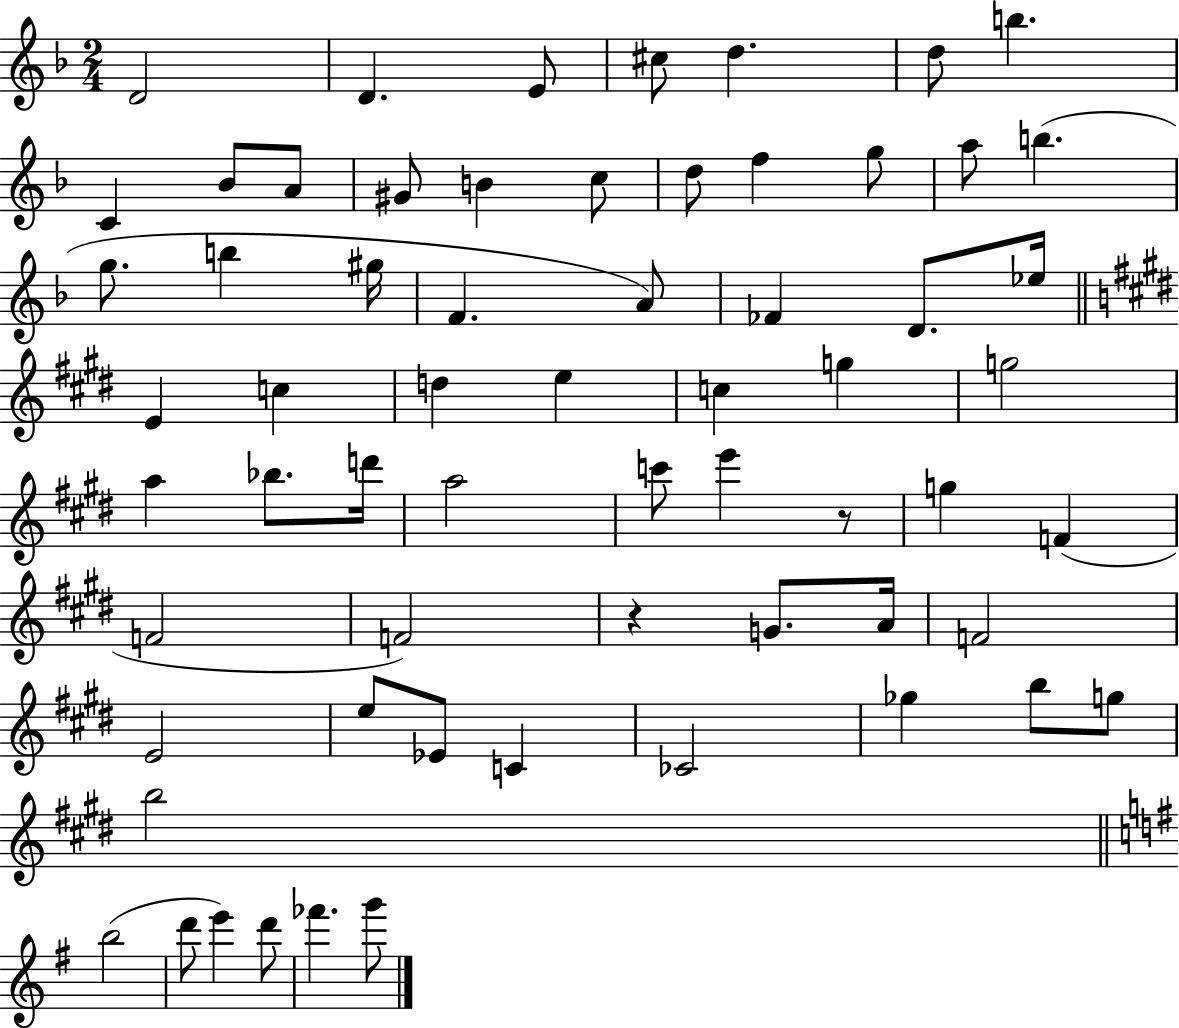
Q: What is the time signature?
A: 2/4